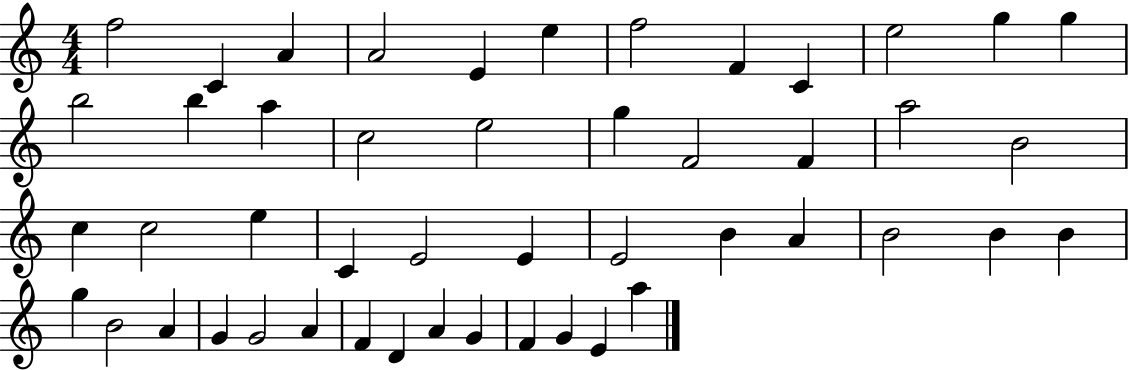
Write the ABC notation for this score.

X:1
T:
M:4/4
L:1/8
K:C
f4 C2 A2 | A4 E2 e2 | f4 F2 C2 | e4 g2 g2 |
b4 b2 a2 | c4 e4 | g2 F4 F2 | a4 B4 |
c2 c4 e2 | C2 E4 E2 | E4 B2 A2 | B4 B2 B2 |
g2 B4 A2 | G2 G4 A2 | F2 D2 A2 G2 | F2 G2 E2 a2 |]